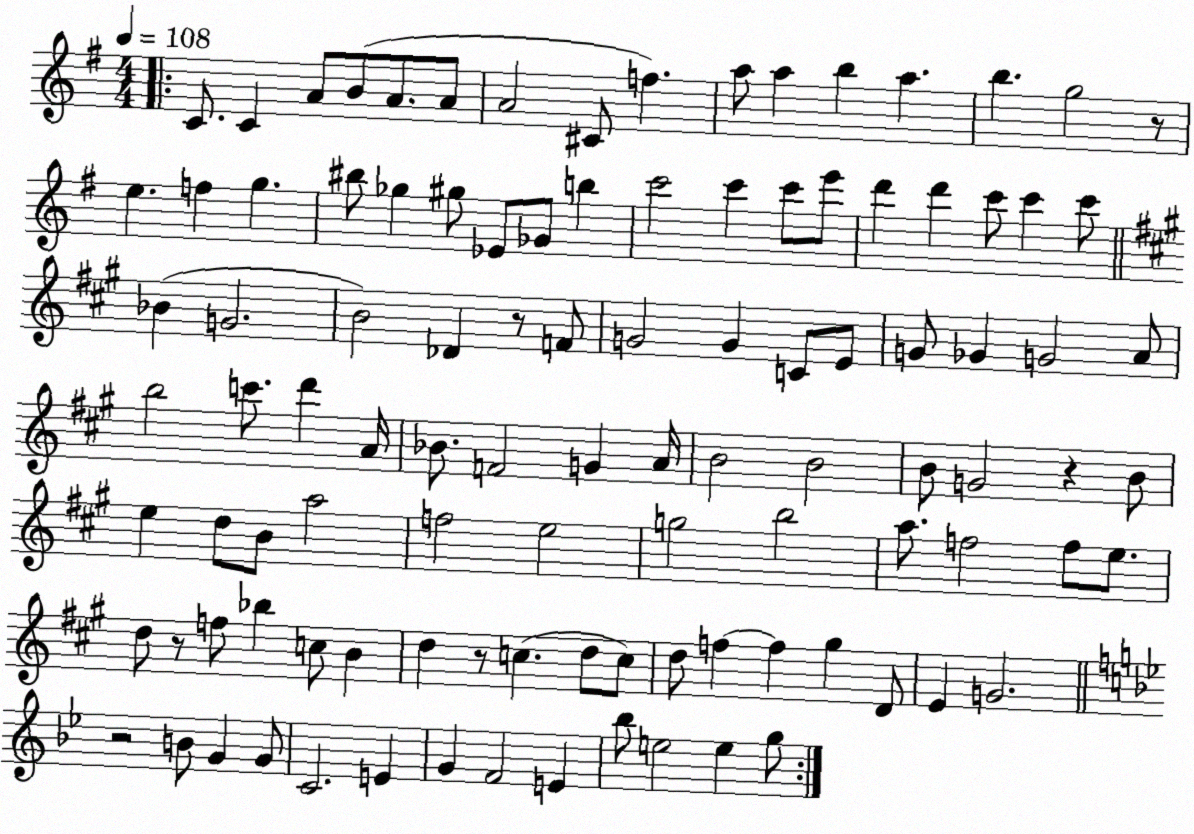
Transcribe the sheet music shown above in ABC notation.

X:1
T:
M:4/4
L:1/8
Q:1/4=108
K:G
|: C3/2 C2 A (B A3/2 A | A4 ^C =f3) | a a2 b2 a3 | b3 g4 z |
e3 =f2 g3 | ^b _g2 ^g _E _G =b2 | c'4 c'2 c' e' | d'2 d'2 c' c'2 c' ||
K:A
(_B2 =G6 | B4) _D2 z =F | =G4 =G2 =C E | =G _G2 =G4 A |
b4 =c'3/2 d'2 A/2 | _B3/2 =F4 =G2 A/2 | B4 B4 | B =G4 z2 B |
e2 d B a4 | =f4 e4 | =g4 b4 | a3/2 =f4 =f e3/2 |
d z =f _b2 =c =B2 | d2 z (=c3 d =c) | d =f2- =f2 g2 D | E2 =G6 ||
K:Bb
z4 =B G2 G | C6 =E2 | G2 F4 =E2 | b =e4 =e2 g :|